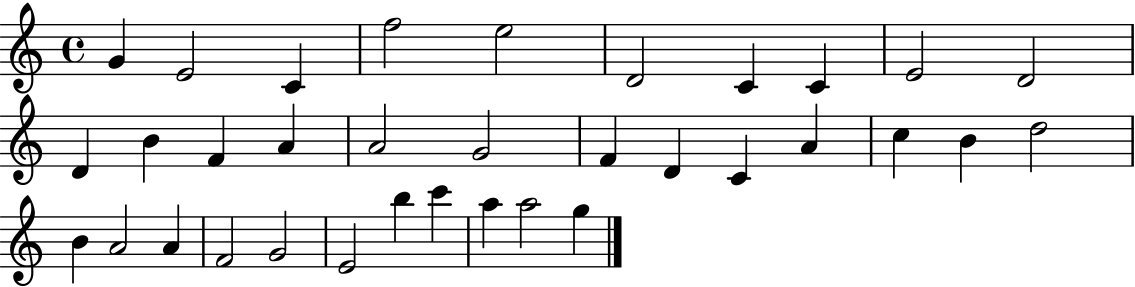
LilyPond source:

{
  \clef treble
  \time 4/4
  \defaultTimeSignature
  \key c \major
  g'4 e'2 c'4 | f''2 e''2 | d'2 c'4 c'4 | e'2 d'2 | \break d'4 b'4 f'4 a'4 | a'2 g'2 | f'4 d'4 c'4 a'4 | c''4 b'4 d''2 | \break b'4 a'2 a'4 | f'2 g'2 | e'2 b''4 c'''4 | a''4 a''2 g''4 | \break \bar "|."
}